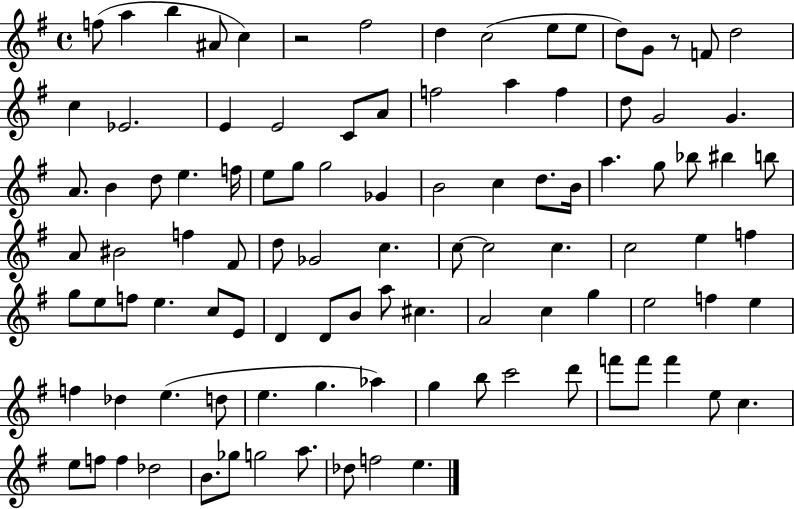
F5/e A5/q B5/q A#4/e C5/q R/h F#5/h D5/q C5/h E5/e E5/e D5/e G4/e R/e F4/e D5/h C5/q Eb4/h. E4/q E4/h C4/e A4/e F5/h A5/q F5/q D5/e G4/h G4/q. A4/e. B4/q D5/e E5/q. F5/s E5/e G5/e G5/h Gb4/q B4/h C5/q D5/e. B4/s A5/q. G5/e Bb5/e B#5/q B5/e A4/e B#4/h F5/q F#4/e D5/e Gb4/h C5/q. C5/e C5/h C5/q. C5/h E5/q F5/q G5/e E5/e F5/e E5/q. C5/e E4/e D4/q D4/e B4/e A5/e C#5/q. A4/h C5/q G5/q E5/h F5/q E5/q F5/q Db5/q E5/q. D5/e E5/q. G5/q. Ab5/q G5/q B5/e C6/h D6/e F6/e F6/e F6/q E5/e C5/q. E5/e F5/e F5/q Db5/h B4/e. Gb5/e G5/h A5/e. Db5/e F5/h E5/q.